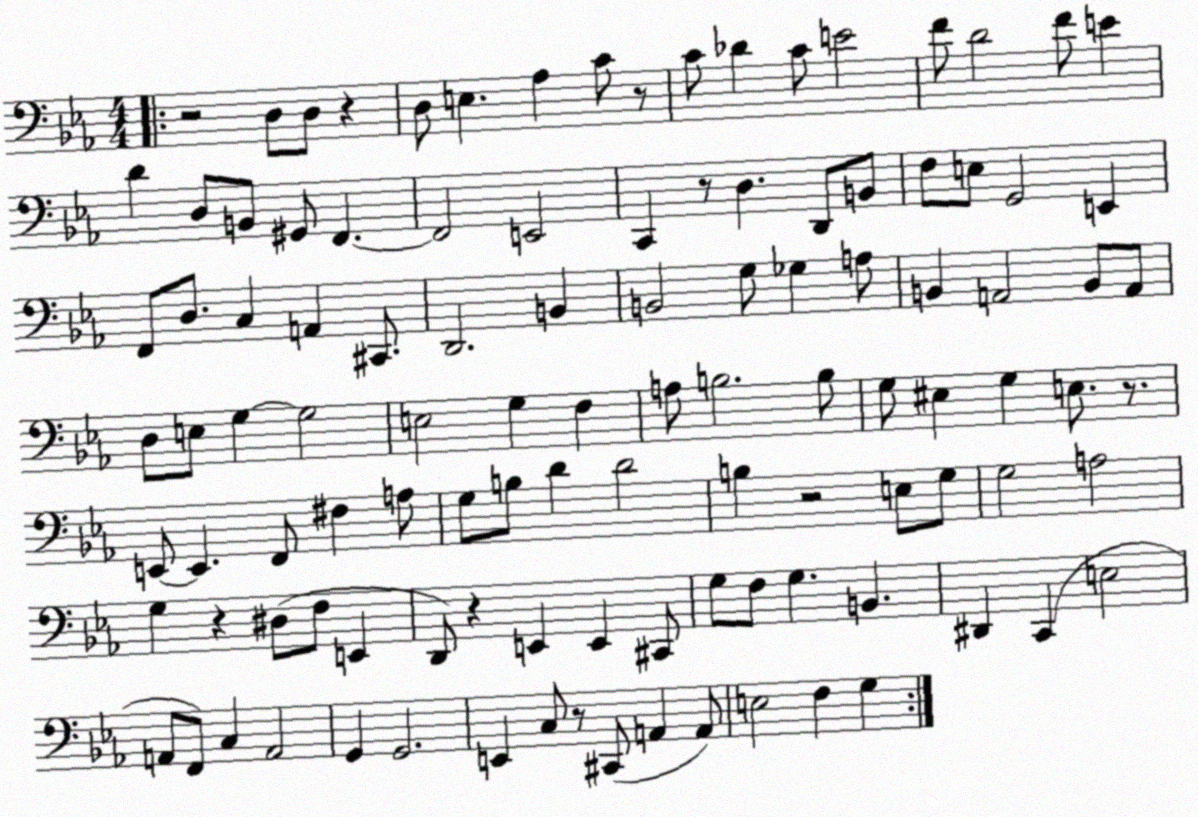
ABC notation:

X:1
T:
M:4/4
L:1/8
K:Eb clef=bass
|: z4 D, D, z2 | D, =E,3 A,2 C z | C _D2 C =E4 | F D4 F =E2 |
D2 D, =B,, ^G,, F,,3- | F,,4 =E,,4 | C,,2 z D,3 D,, =B,, | F, =E, G,,4 =E,,2 |
F,, D,3/2 C,2 =A,,2 ^C,,3/2 | D,,6 =B,,2 | =B,,4 G, _G,2 =A, | =B,,2 =A,,4 =B,, =A,, |
D, =E, G,2- G,4 | =E,4 G,2 F,2 | =A, =B,6 =B, | G, ^E,2 G,2 =E,3/2 z3/2 |
=E,,- =E,,3 F,, ^F,2 =A, | G, =B, D2 D4 | =B,2 z4 =E, G, | G,4 =A,4 |
G,2 z2 (^D, F, =E,,2 | D,,) z2 =E,,2 =E,,2 ^C,, | G, F, G,3 =B,,3 | ^D,,2 (C,,2 =E,4 |
=A,, F,,) C,2 =A,,4 | G,,2 G,,6 | =E,,2 C, z (^C,, =A,,2 =A,,) | =E,4 F,2 G,2 :|